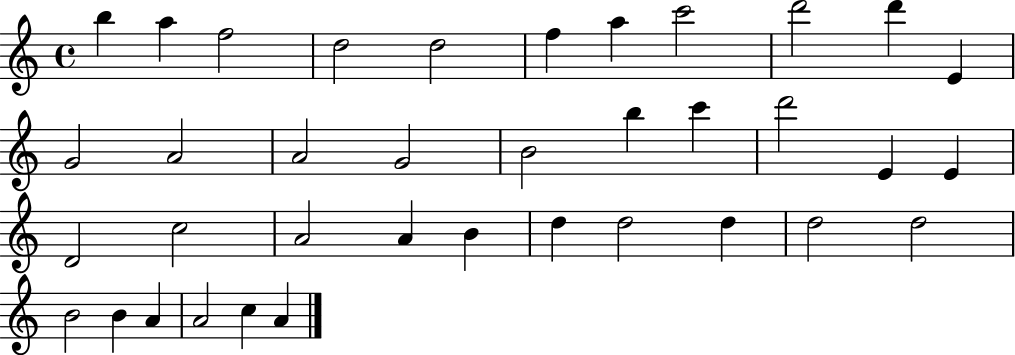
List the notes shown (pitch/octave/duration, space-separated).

B5/q A5/q F5/h D5/h D5/h F5/q A5/q C6/h D6/h D6/q E4/q G4/h A4/h A4/h G4/h B4/h B5/q C6/q D6/h E4/q E4/q D4/h C5/h A4/h A4/q B4/q D5/q D5/h D5/q D5/h D5/h B4/h B4/q A4/q A4/h C5/q A4/q